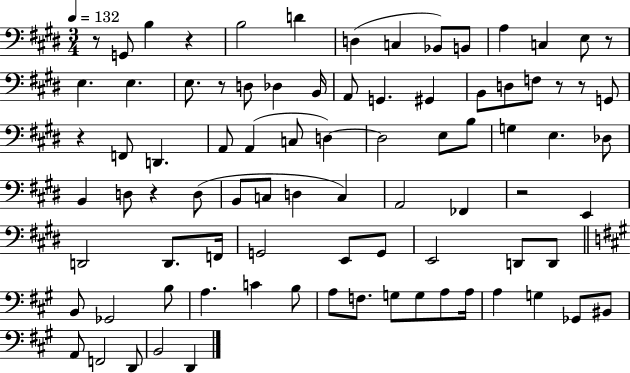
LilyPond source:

{
  \clef bass
  \numericTimeSignature
  \time 3/4
  \key e \major
  \tempo 4 = 132
  r8 g,8 b4 r4 | b2 d'4 | d4( c4 bes,8) b,8 | a4 c4 e8 r8 | \break e4. e4. | e8. r8 d8 des4 b,16 | a,8 g,4. gis,4 | b,8 d8 f8 r8 r8 g,8 | \break r4 f,8 d,4. | a,8 a,4( c8 d4~) | d2 e8 b8 | g4 e4. des8 | \break b,4 d8 r4 d8( | b,8 c8 d4 c4) | a,2 fes,4 | r2 e,4 | \break d,2 d,8. f,16 | g,2 e,8 g,8 | e,2 d,8 d,8 | \bar "||" \break \key a \major b,8 ges,2 b8 | a4. c'4 b8 | a8 f8. g8 g8 a8 a16 | a4 g4 ges,8 bis,8 | \break a,8 f,2 d,8 | b,2 d,4 | \bar "|."
}